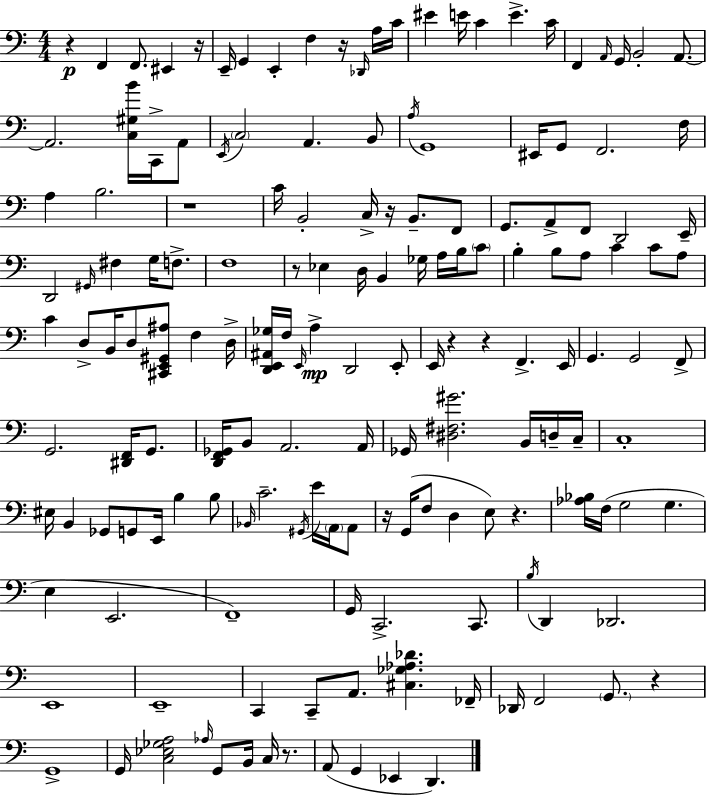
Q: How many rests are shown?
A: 12